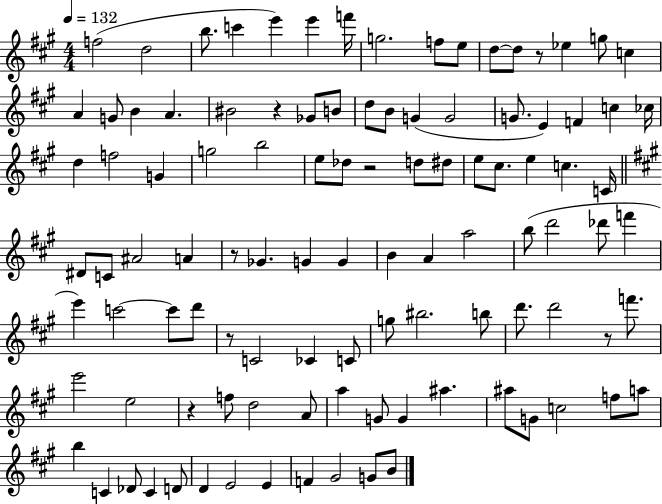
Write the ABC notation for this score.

X:1
T:
M:4/4
L:1/8
Q:1/4=132
K:A
(=f4 d4 | b3/2 =c'2 e'2) e'2 =f'/2 | =g6 =f e | d- d z _e2 =g =c2 |
A2 =G B2 A3 | ^B4 z2 _G =B | d B (=G2 =G4 | =G3/2 E2) =F2 =c2 _c/2 |
d2 =f4 =G2 | =g4 b4 | e _d z4 =d ^d | e c3/2 e2 =c3 =C/2 ||
K:A
^D =C ^A4 =A2 | z _G3 =G2 =G2 | B2 A2 a4 | (b d'4 _d' =f'2 |
e'2) =c'4- =c' d' | z =C4 _C2 =C | =g ^b6 =b | d'3/2 d'4 z =f'3/2 |
e'4 e4 | z2 =f d4 A | a2 =G =G2 ^a3 | ^a =G =c4 =f =a |
b2 =C2 _D =C2 =D | D2 E4 E2 | =F2 G4 =G B |]